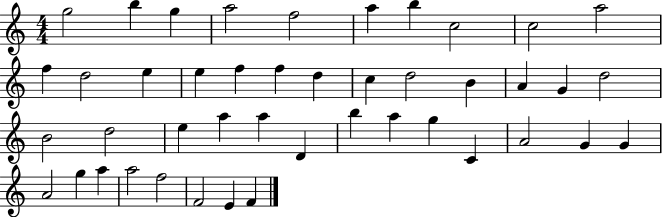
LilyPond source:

{
  \clef treble
  \numericTimeSignature
  \time 4/4
  \key c \major
  g''2 b''4 g''4 | a''2 f''2 | a''4 b''4 c''2 | c''2 a''2 | \break f''4 d''2 e''4 | e''4 f''4 f''4 d''4 | c''4 d''2 b'4 | a'4 g'4 d''2 | \break b'2 d''2 | e''4 a''4 a''4 d'4 | b''4 a''4 g''4 c'4 | a'2 g'4 g'4 | \break a'2 g''4 a''4 | a''2 f''2 | f'2 e'4 f'4 | \bar "|."
}